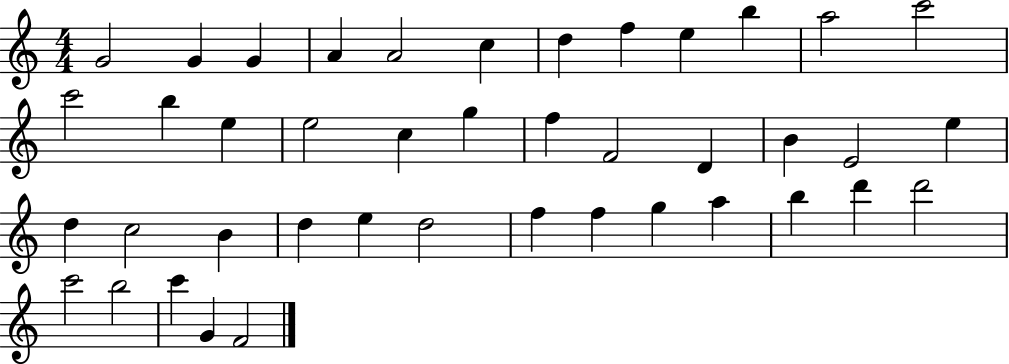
G4/h G4/q G4/q A4/q A4/h C5/q D5/q F5/q E5/q B5/q A5/h C6/h C6/h B5/q E5/q E5/h C5/q G5/q F5/q F4/h D4/q B4/q E4/h E5/q D5/q C5/h B4/q D5/q E5/q D5/h F5/q F5/q G5/q A5/q B5/q D6/q D6/h C6/h B5/h C6/q G4/q F4/h